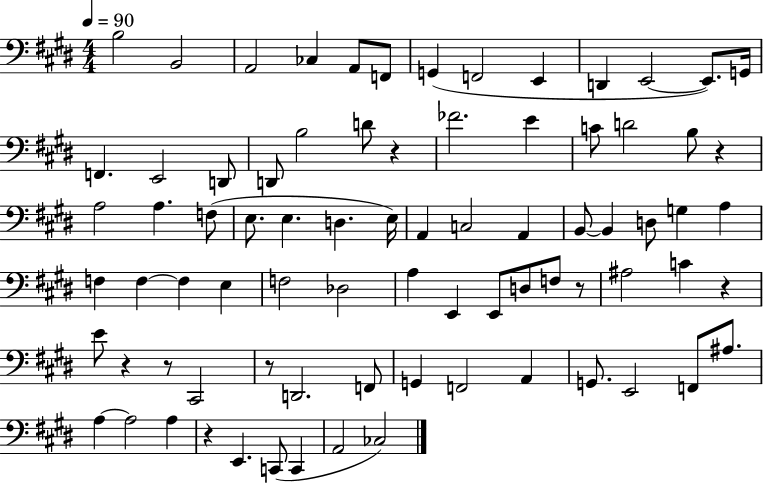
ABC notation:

X:1
T:
M:4/4
L:1/8
Q:1/4=90
K:E clef=bass
B,4 B,,4 | A,,4 _C,2 A,, =F,, | (=G,,2 =F,,4 E,,2 | =D,,2 E,,4- E,,3/2) =G,,/2 |
=F,,3 E,,4 =D,, | =D,, B,4 =D z2 | _F6 E2 | =C =D4 B, z2 |
A,4 A,3 (=F, | E,3/2 E,3 =D,3 E,/2) | A,,2 =C,4 A,,2 | B,,- B,,2 =D, =G,2 A,2 |
=F,2 =F,2- =F,2 E,2 | =F,4 _D,4 | A,2 E,,2 E,, =D, =F, z | ^A,4 =C2 z2 |
E z2 z C,,4 | z =D,,6 =F,, | =G,,2 =F,,4 A,,2 | =G,,3/2 E,,4 =F,, ^A,3/2 |
A,2- A,4 A,2 | z2 E,,3 (=C,, =C,,2 | A,,4 _C,4) |]